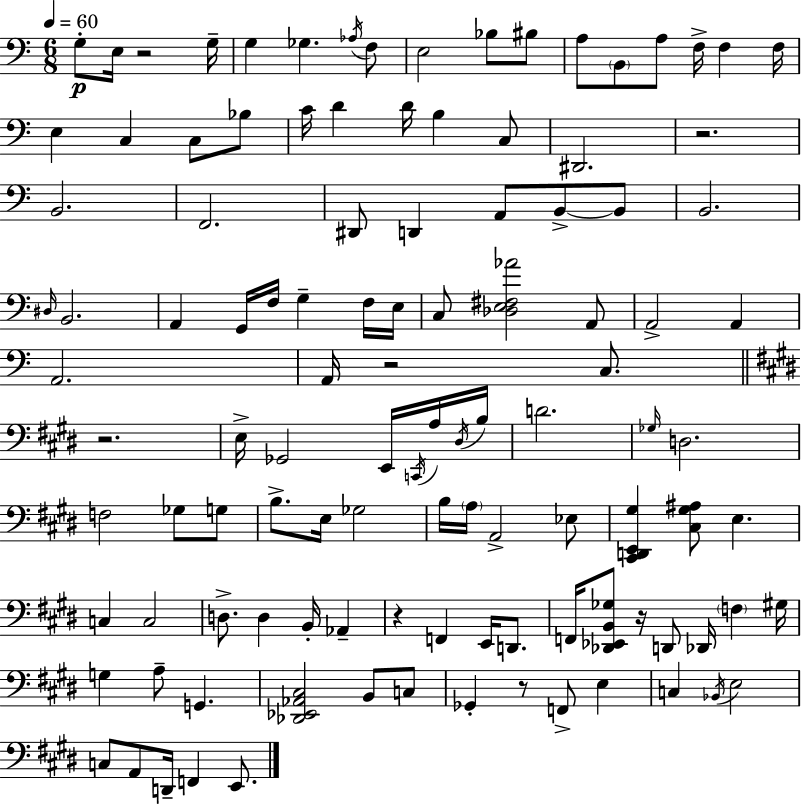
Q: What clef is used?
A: bass